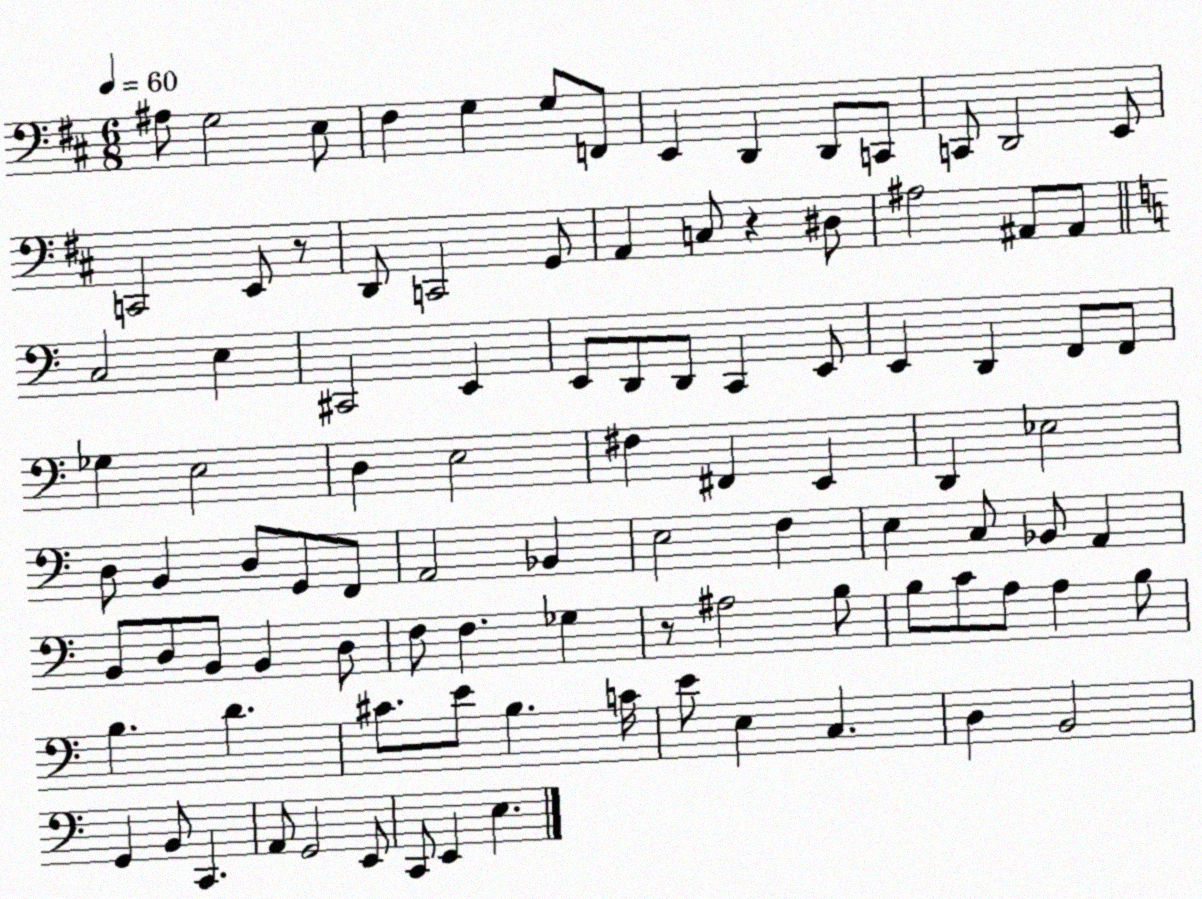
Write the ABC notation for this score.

X:1
T:
M:6/8
L:1/8
Q:1/4=60
K:D clef=bass
^A, G,4 E, | F,2 G,2 G, =F,, | E,,2 D,,2 D,, =C,, | =C,, D,,4 E,, |
=C,,4 E,, z | D,, =C,,4 G,, | A,,2 =C, z2 ^D, | ^A,4 ^A,, ^A,, ||
K:C clef=bass
C,4 E,2 | ^C,,4 E,,2 | E,, D,, D,, C,,2 E,, | E,,2 D,,2 F,, F,, |
_G,2 E,4 | D,2 E,4 | ^F,2 ^F,,2 E,,2 | D,,2 _E,4 |
D, B,,2 D, G,, F,, | A,,4 _B,,2 | E,4 F,2 | E,2 C, _B,, A,,2 |
B,, D, B,, B,,2 D, | F, F,3 _G,2 | z ^A,4 B, | B, C A, A,2 B, |
B,3 D3 | ^C3/2 E B,3 =C/2 | E E,2 C,3 | D,2 B,,4 |
G,,2 B,, C,,3 | A,, G,,4 E,, | C,, E,,2 E,3 |]